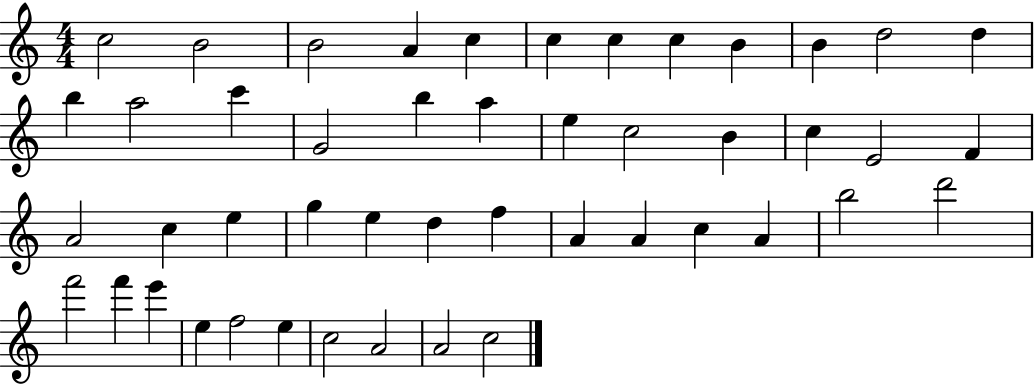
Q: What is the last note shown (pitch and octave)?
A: C5